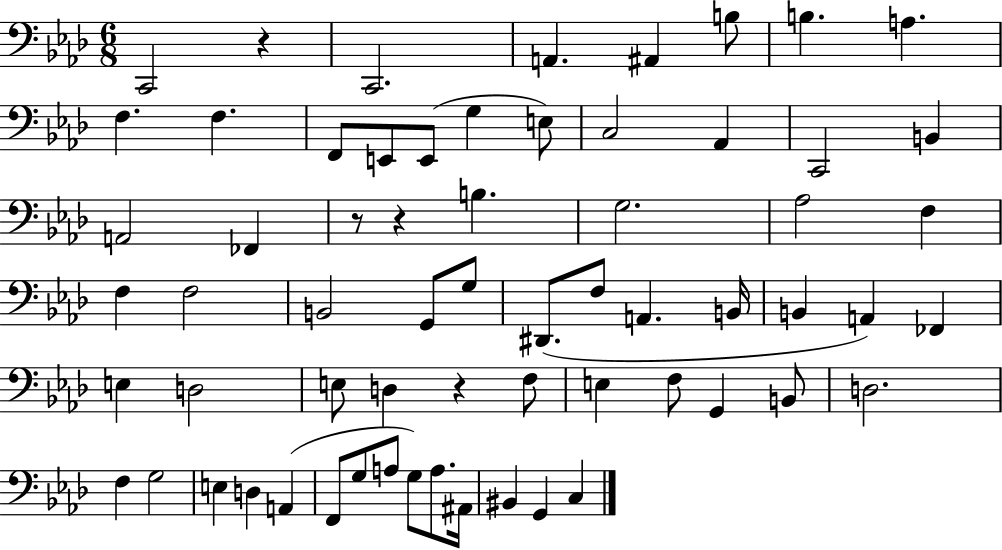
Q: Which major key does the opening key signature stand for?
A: Ab major